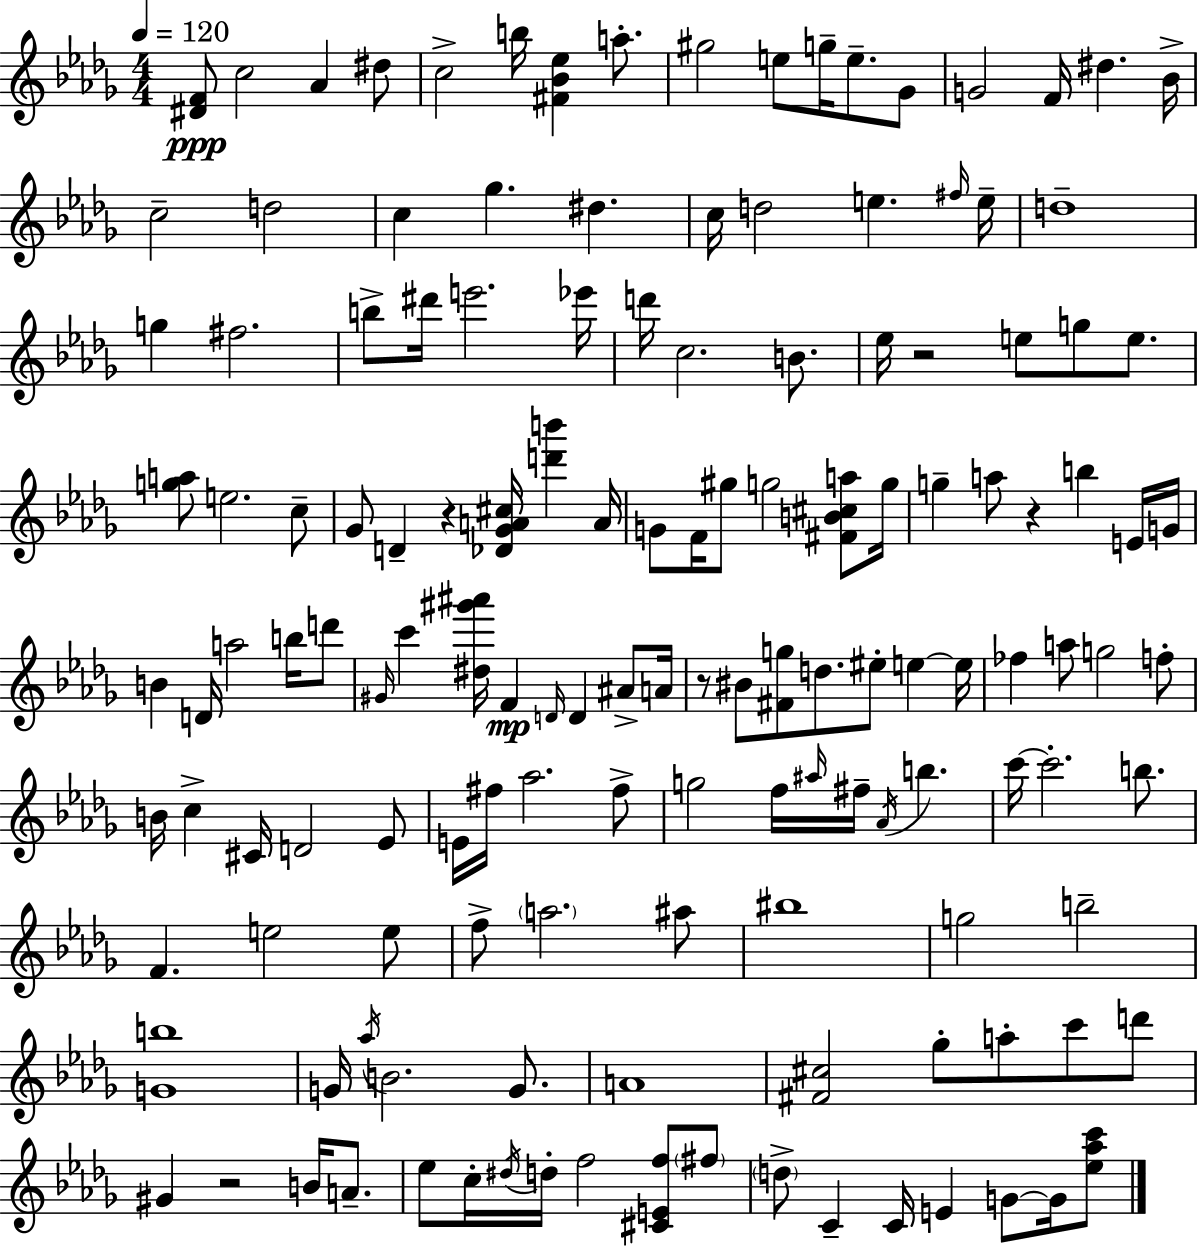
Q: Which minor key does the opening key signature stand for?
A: Bb minor